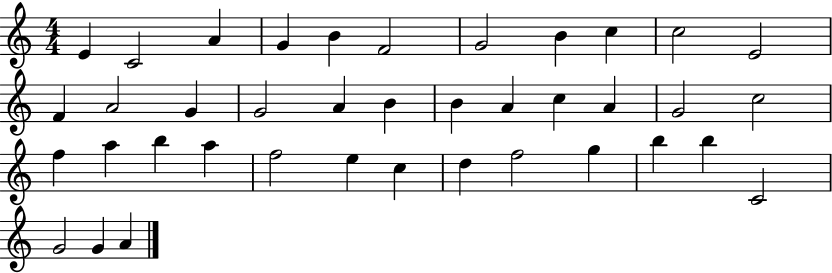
{
  \clef treble
  \numericTimeSignature
  \time 4/4
  \key c \major
  e'4 c'2 a'4 | g'4 b'4 f'2 | g'2 b'4 c''4 | c''2 e'2 | \break f'4 a'2 g'4 | g'2 a'4 b'4 | b'4 a'4 c''4 a'4 | g'2 c''2 | \break f''4 a''4 b''4 a''4 | f''2 e''4 c''4 | d''4 f''2 g''4 | b''4 b''4 c'2 | \break g'2 g'4 a'4 | \bar "|."
}